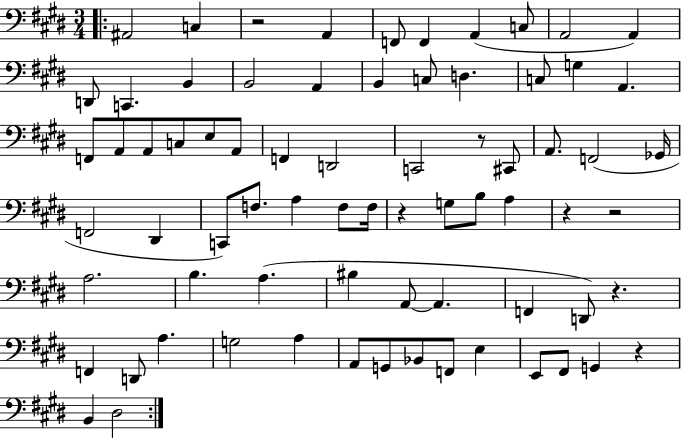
A#2/h C3/q R/h A2/q F2/e F2/q A2/q C3/e A2/h A2/q D2/e C2/q. B2/q B2/h A2/q B2/q C3/e D3/q. C3/e G3/q A2/q. F2/e A2/e A2/e C3/e E3/e A2/e F2/q D2/h C2/h R/e C#2/e A2/e. F2/h Gb2/s F2/h D#2/q C2/e F3/e. A3/q F3/e F3/s R/q G3/e B3/e A3/q R/q R/h A3/h. B3/q. A3/q. B#3/q A2/e A2/q. F2/q D2/e R/q. F2/q D2/e A3/q. G3/h A3/q A2/e G2/e Bb2/e F2/e E3/q E2/e F#2/e G2/q R/q B2/q D#3/h